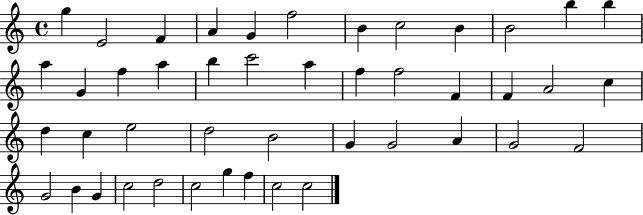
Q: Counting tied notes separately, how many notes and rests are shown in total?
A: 45